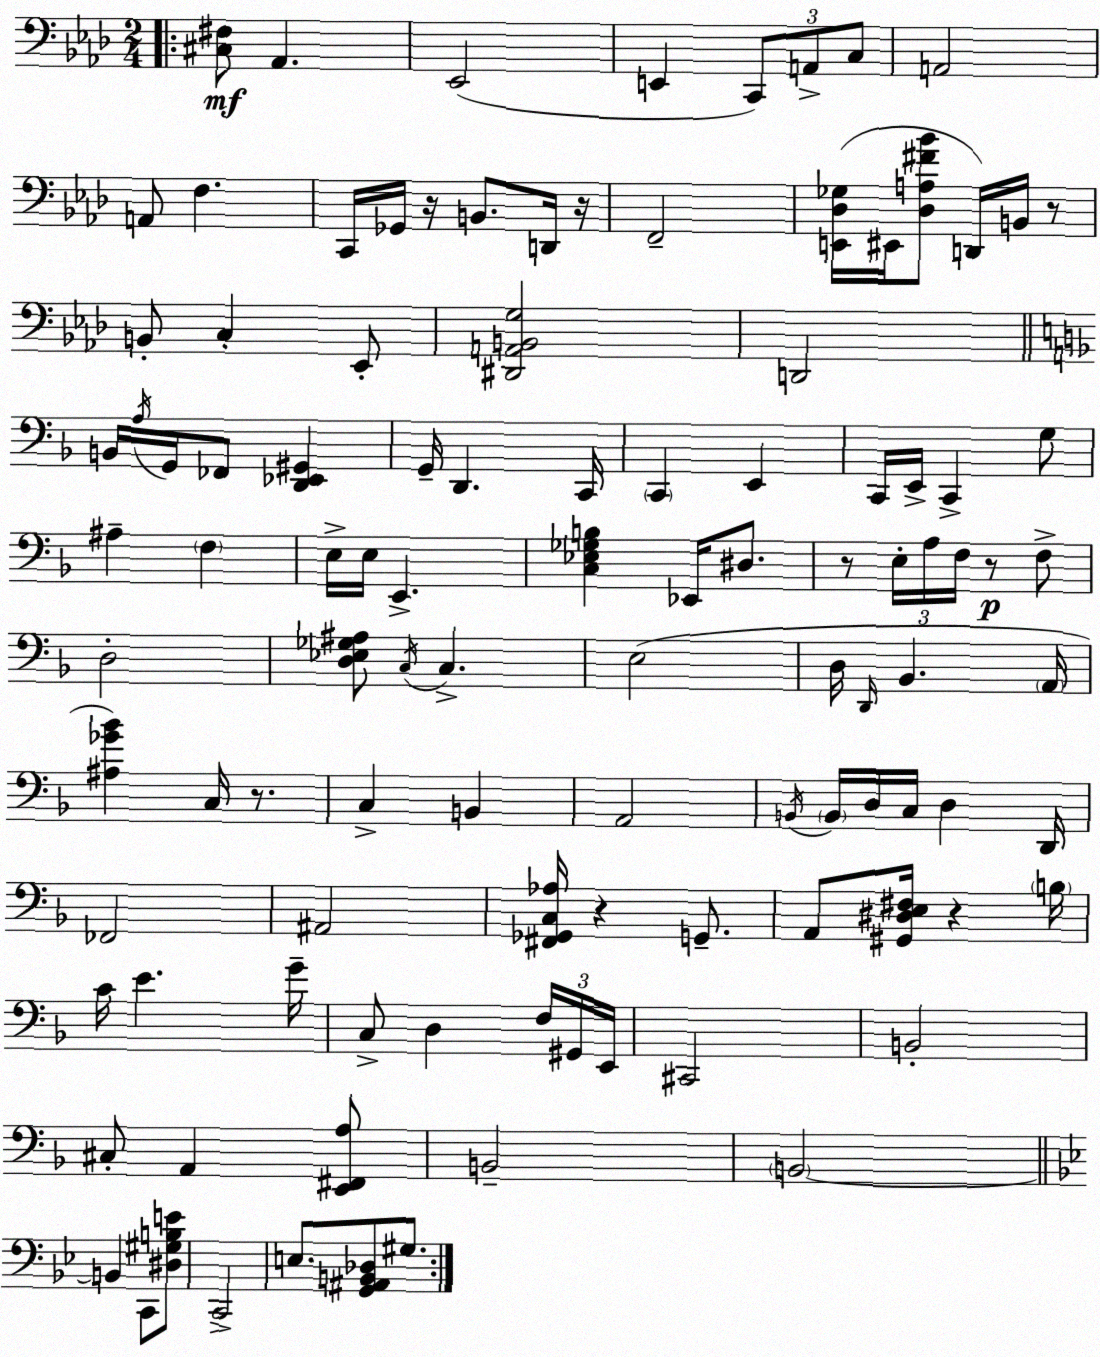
X:1
T:
M:2/4
L:1/8
K:Ab clef=bass
|: !mf![^C,^F,] A,,3 | (E,,4 | =E,,2 (3C,,) !accent!=A,, C, | =A,,4 |
=A,, F,3 | C,,/2 _G,,/2 z/2 =B,,3/2 =D,,/2 z/2 | !tenuto!F,,4 | ([=E,,D,_G,]/2 ^E,,/2 [D,=A,^FB] =D,,/2) =B,,/2 z |
.=B,, .C,2 .E,, | [^D,,=A,,=B,,G,]4 | =D,,4 ||
K:F clef=bass
=B,,/2 {/A,/2} G,,/2 _F,, [D,,_E,,^G,,]2 | !tenuto!G,,/2 D,,3 C,,/2 | C,,2 E,,2 | C,,/2 !accent!E,,/2 !accent!C,,2 G, |
!tenuto!^A,2 F,2 | !accent!E,/2 E,/2 !accent!E,,3 | [C,_E,_G,=B,]2 _E,,/2 ^D,3/2 | z (3.E,/2 A,/2 F,/2 !p!z !accent!F, |
.D,4 | [D,_E,_G,^A,] {/C,/2} !accent!C,3 | (E,4 | D,/2 {D,,/2} B,,3 A,,/2 |
[^A,_GB]2) C,/2 z3/2 | !accent!C,2 =B,,2 | A,,4 | {/=B,,/2} =B,,/2 D,/2 C,/2 D,2 D,,/2 |
_F,,4 | ^A,,4 | [^F,,_G,,C,_A,]/2 z2 !tenuto!=G,,3/2 | A,, [^G,,^D,E,^F,]/2 z2 =B,/2 |
C/2 E3 !tenuto!G/2 | !accent!C, D,2 (3F,/2 ^G,,/2 E,,/2 | ^C,,4 | .=B,,4 |
.^C, A,,2 [E,,^F,,A,] | !tenuto!=B,,4 | =B,,4- ||
K:Gm clef=bass
=B,,2 C,, [^D,^G,=B,=E] | !accent!C,,4 | =E,3/2 [G,,^A,,=B,,_D,] ^G,3/2 :|